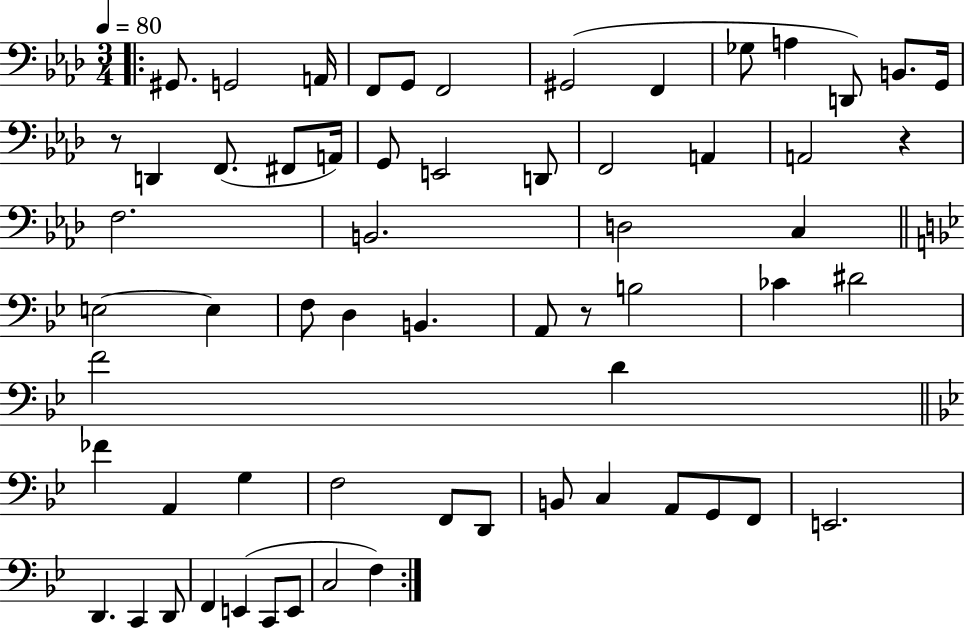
X:1
T:
M:3/4
L:1/8
Q:1/4=80
K:Ab clef=bass
|: ^G,,3/2 =G,,4 =A,,/2 | F,, G,, F,,4 | (^G,,4 F,,2 | _G, =A,2 =D,,) =B,,3/2 =G,,/2 |
z =D,,2 (F,,3/2 ^F,, =A,,/2) | G,, =E,,4 =D,, | F,,4 =A,,2 | =A,,4 z2 |
F,6 | =B,,6 | =D,4 C,2 ||
K:Bb clef=bass
=E,4- =E,2 | F, D,2 =B,,3 | A,, z =B,4 | _C2 ^D4 |
F4 D2 ||
K:Gm clef=bass
_F2 A,,2 G,2 | F,4 F,, D,, | =B,, C,2 A,, G,, F,, | =E,,6 |
D,,3 C,,2 D,, | F,,2 (=E,,2 C,, =E,, | C,4 F,2) :|